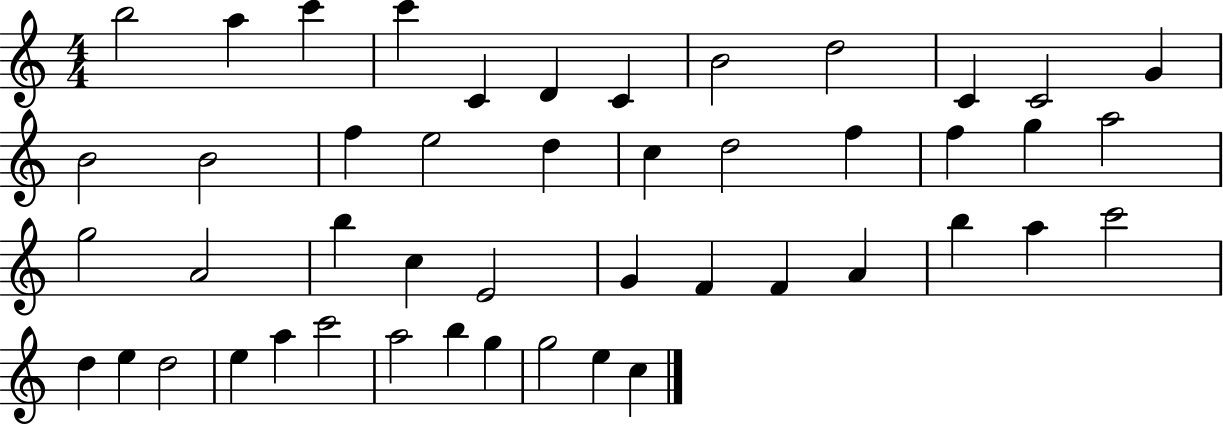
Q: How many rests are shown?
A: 0